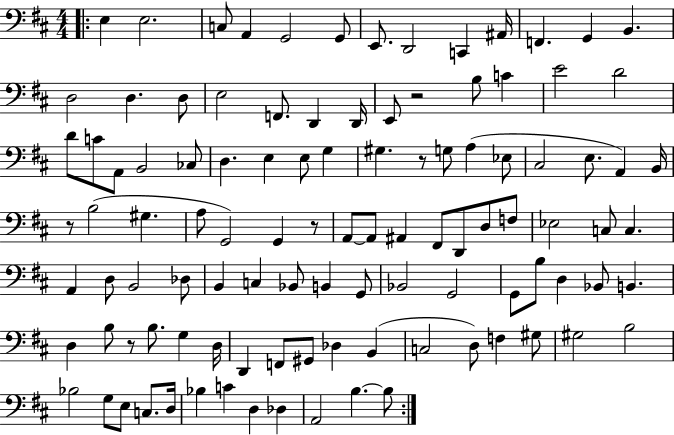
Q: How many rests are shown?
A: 5